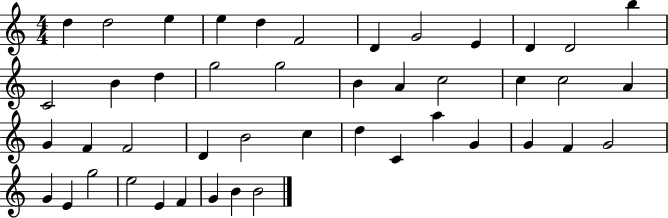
D5/q D5/h E5/q E5/q D5/q F4/h D4/q G4/h E4/q D4/q D4/h B5/q C4/h B4/q D5/q G5/h G5/h B4/q A4/q C5/h C5/q C5/h A4/q G4/q F4/q F4/h D4/q B4/h C5/q D5/q C4/q A5/q G4/q G4/q F4/q G4/h G4/q E4/q G5/h E5/h E4/q F4/q G4/q B4/q B4/h